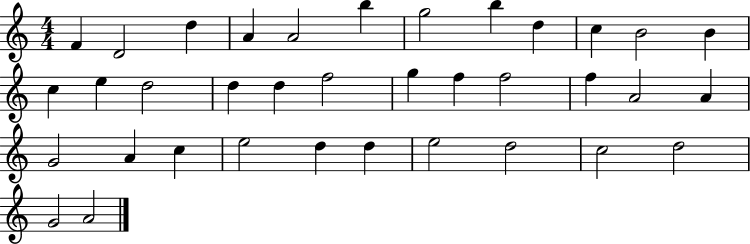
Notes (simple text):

F4/q D4/h D5/q A4/q A4/h B5/q G5/h B5/q D5/q C5/q B4/h B4/q C5/q E5/q D5/h D5/q D5/q F5/h G5/q F5/q F5/h F5/q A4/h A4/q G4/h A4/q C5/q E5/h D5/q D5/q E5/h D5/h C5/h D5/h G4/h A4/h